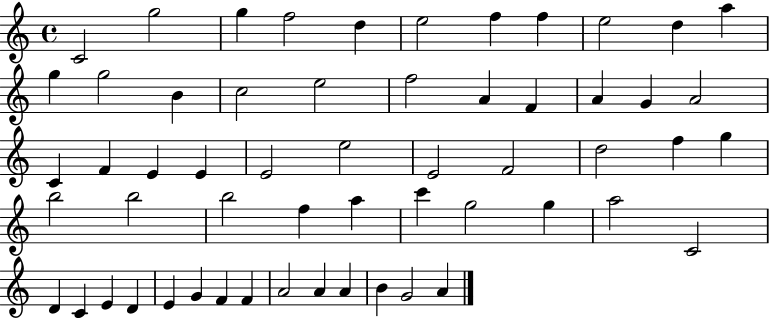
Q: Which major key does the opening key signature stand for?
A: C major